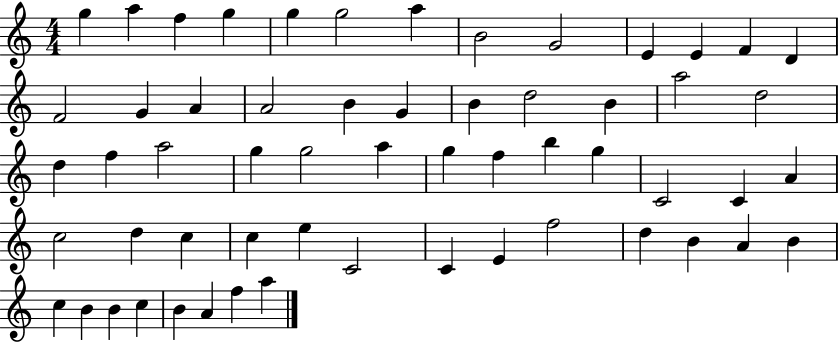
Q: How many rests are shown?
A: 0